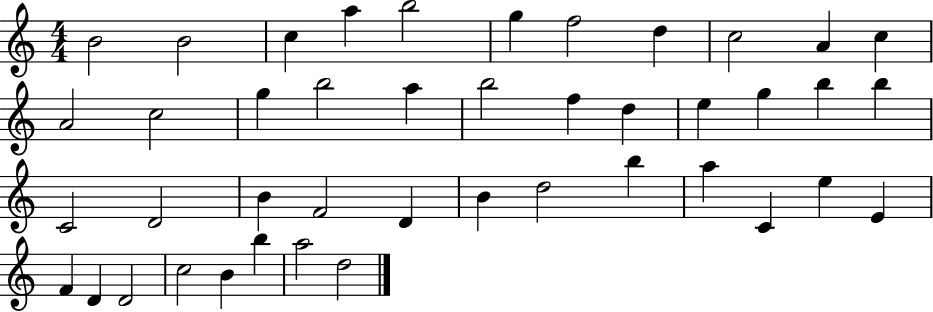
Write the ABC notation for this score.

X:1
T:
M:4/4
L:1/8
K:C
B4 B4 | c2 a2 b4 | g2 f4 d2 | c4 A2 c2 |
A4 c4 | g2 b4 a2 | b4 f2 d2 | e2 g2 b2 b2 |
C4 D4 | B2 F4 D2 | B2 d4 b2 | a2 C2 e2 E2 |
F2 D2 D4 | c4 B2 b2 | a4 d4 |]